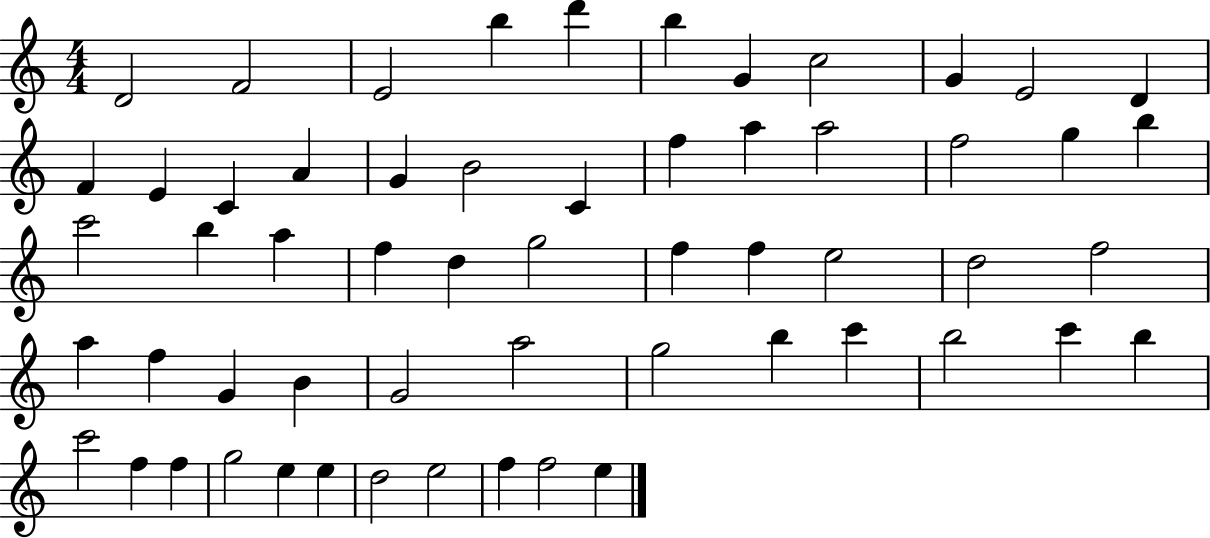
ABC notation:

X:1
T:
M:4/4
L:1/8
K:C
D4 F4 | E4 b2 d'2 | b2 G2 c4 | G2 E4 D2 |
F2 E2 C2 A2 | G2 B4 C2 | f2 a2 a4 | f4 g2 b2 |
c'4 b2 a2 | f2 d2 g4 | f2 f2 e4 | d4 f4 |
a2 f2 G2 B2 | G4 a4 | g4 b2 c'2 | b4 c'2 b2 |
c'4 f2 f2 | g4 e2 e2 | d4 e4 | f2 f4 e2 |]